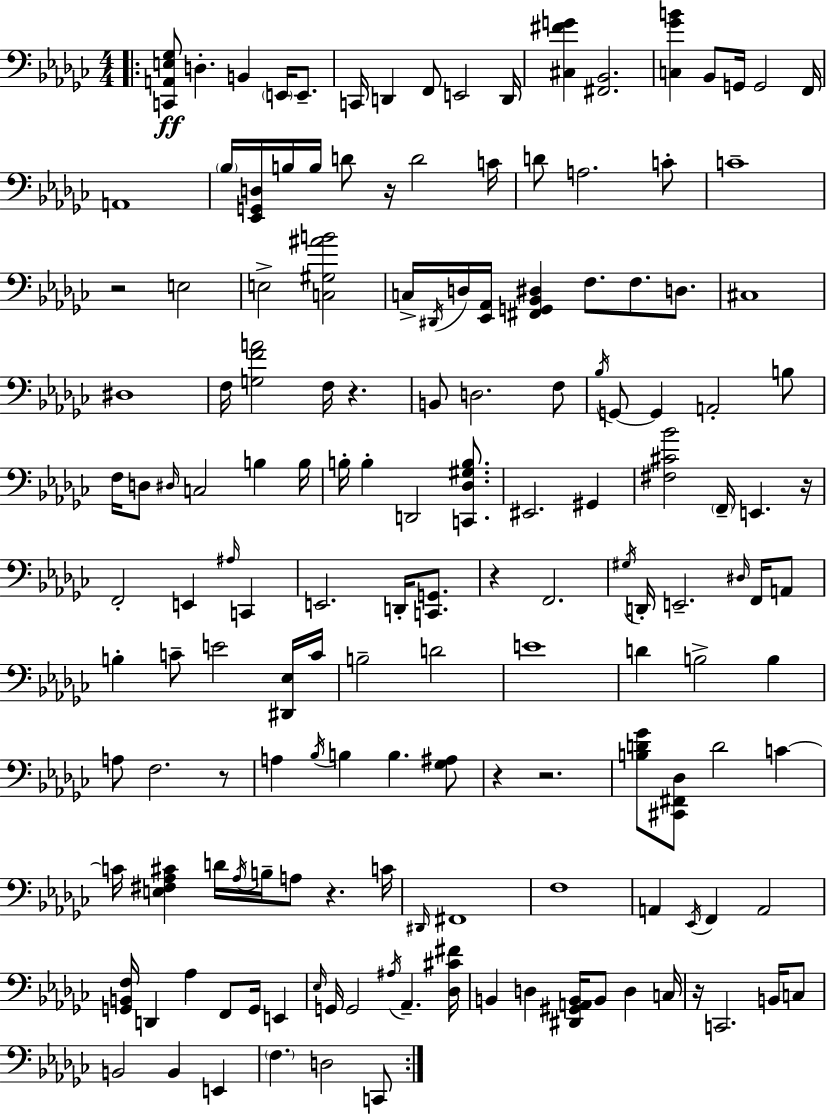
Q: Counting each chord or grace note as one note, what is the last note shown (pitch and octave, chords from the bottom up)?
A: C2